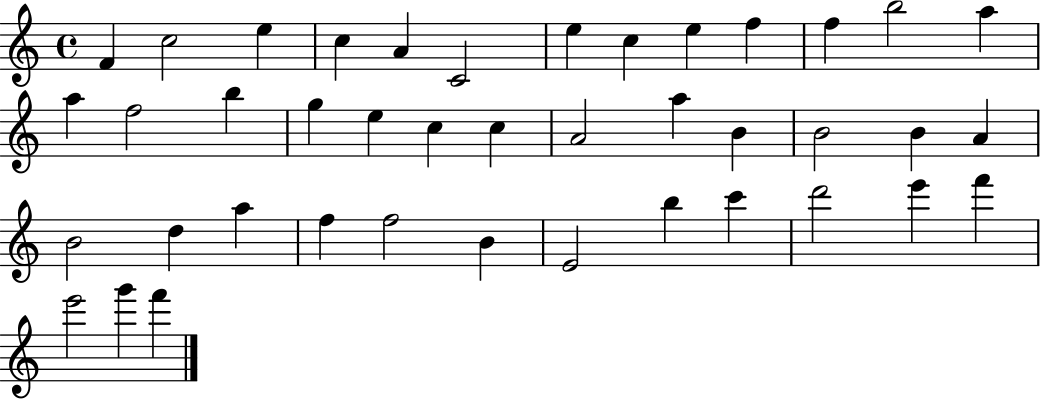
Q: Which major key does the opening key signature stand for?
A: C major